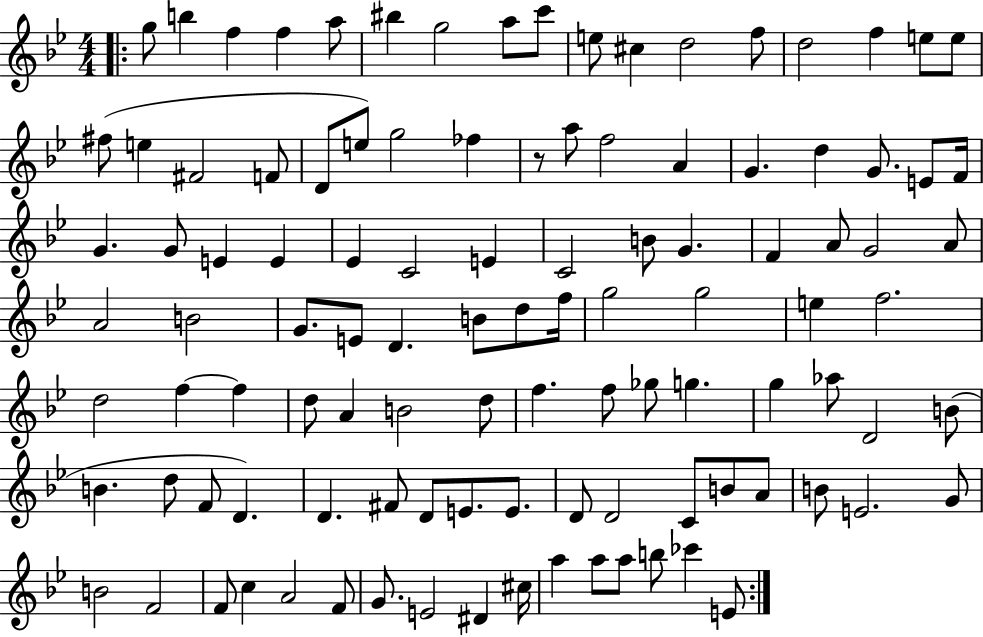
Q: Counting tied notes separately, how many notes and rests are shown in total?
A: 108